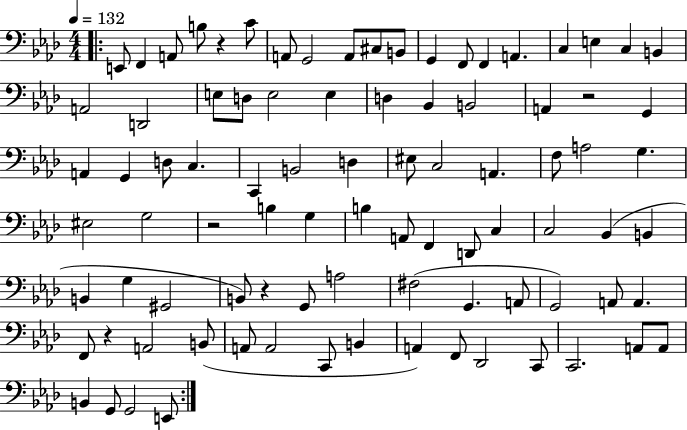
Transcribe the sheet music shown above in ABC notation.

X:1
T:
M:4/4
L:1/8
Q:1/4=132
K:Ab clef=bass
|: =E,, F,,2 =A,, =B, z2 C | =A,, G,,4 =A,, ^C, =B,, | G,,2 F,, F,,2 =A,,3 | C,2 =E,2 C,2 =B,,2 |
=A,,4 =D,,4 | =E, =D, =E,4 =E,2 | =D,2 B,,2 =B,,4 | =A,,2 z4 G,,2 |
=A,,2 G,,2 =D, C,3 | C,,2 =B,,4 =D,2 | ^E, C,4 =A,,3 | F, =A,4 G,3 |
^E,4 G,4 | z4 =B,2 G,2 | =B,2 =A,, F,,2 =D,, C,2 | C,4 (B,,2 =B,,2 |
=B,,2 G,2 ^G,,4 | =B,,) z2 G,, =A,4 | (^F,4 G,,3 =A,, | G,,4) =A,, =A,,3 |
F,, z2 =A,,4 (=B,, | =A,, =A,,4 C,, =B,,2 | =A,,2) F,, D,,4 C,, | C,,6 =A,, =A,, |
=B,,2 G,, G,,4 =E,, :|